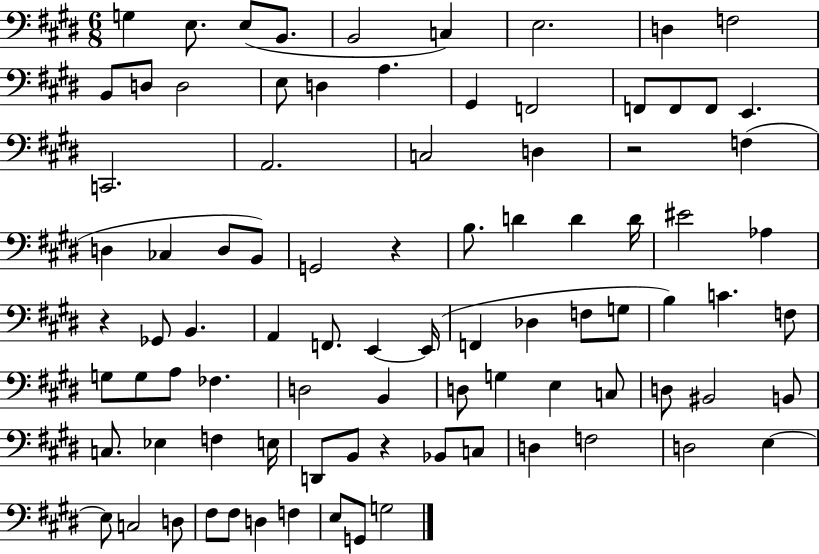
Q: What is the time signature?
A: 6/8